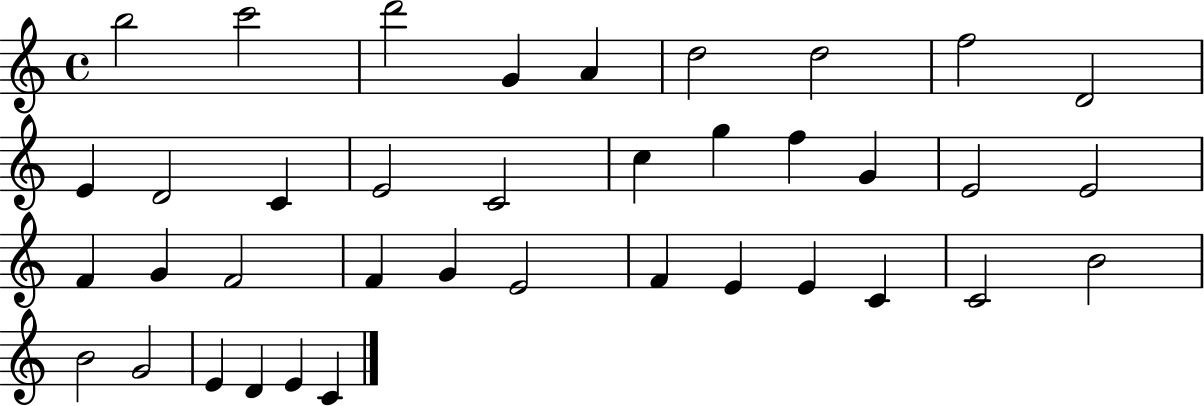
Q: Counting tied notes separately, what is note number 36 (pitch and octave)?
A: D4